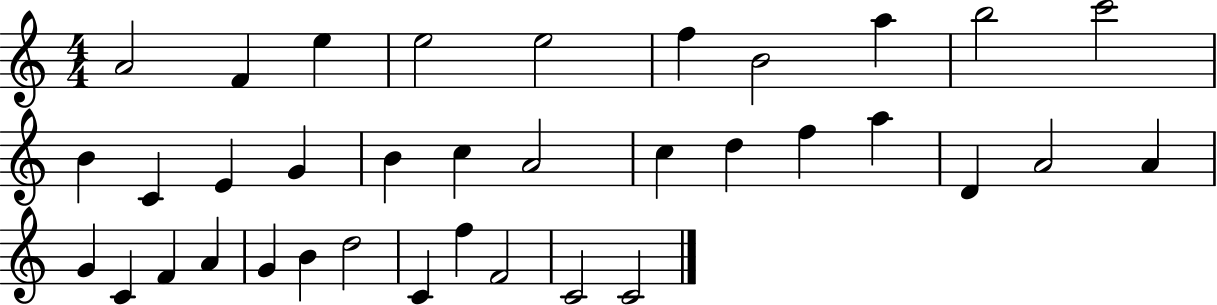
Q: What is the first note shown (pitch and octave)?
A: A4